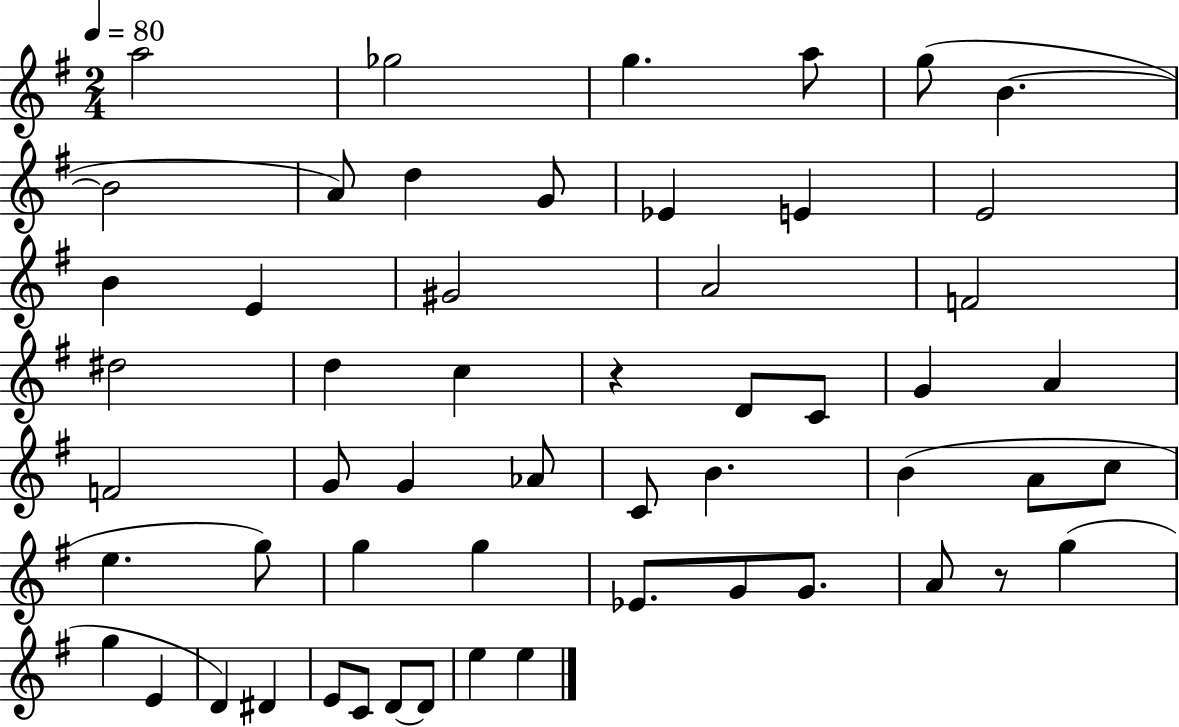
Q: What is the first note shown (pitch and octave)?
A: A5